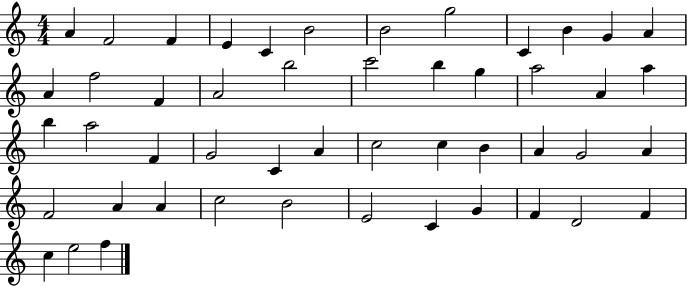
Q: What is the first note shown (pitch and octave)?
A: A4